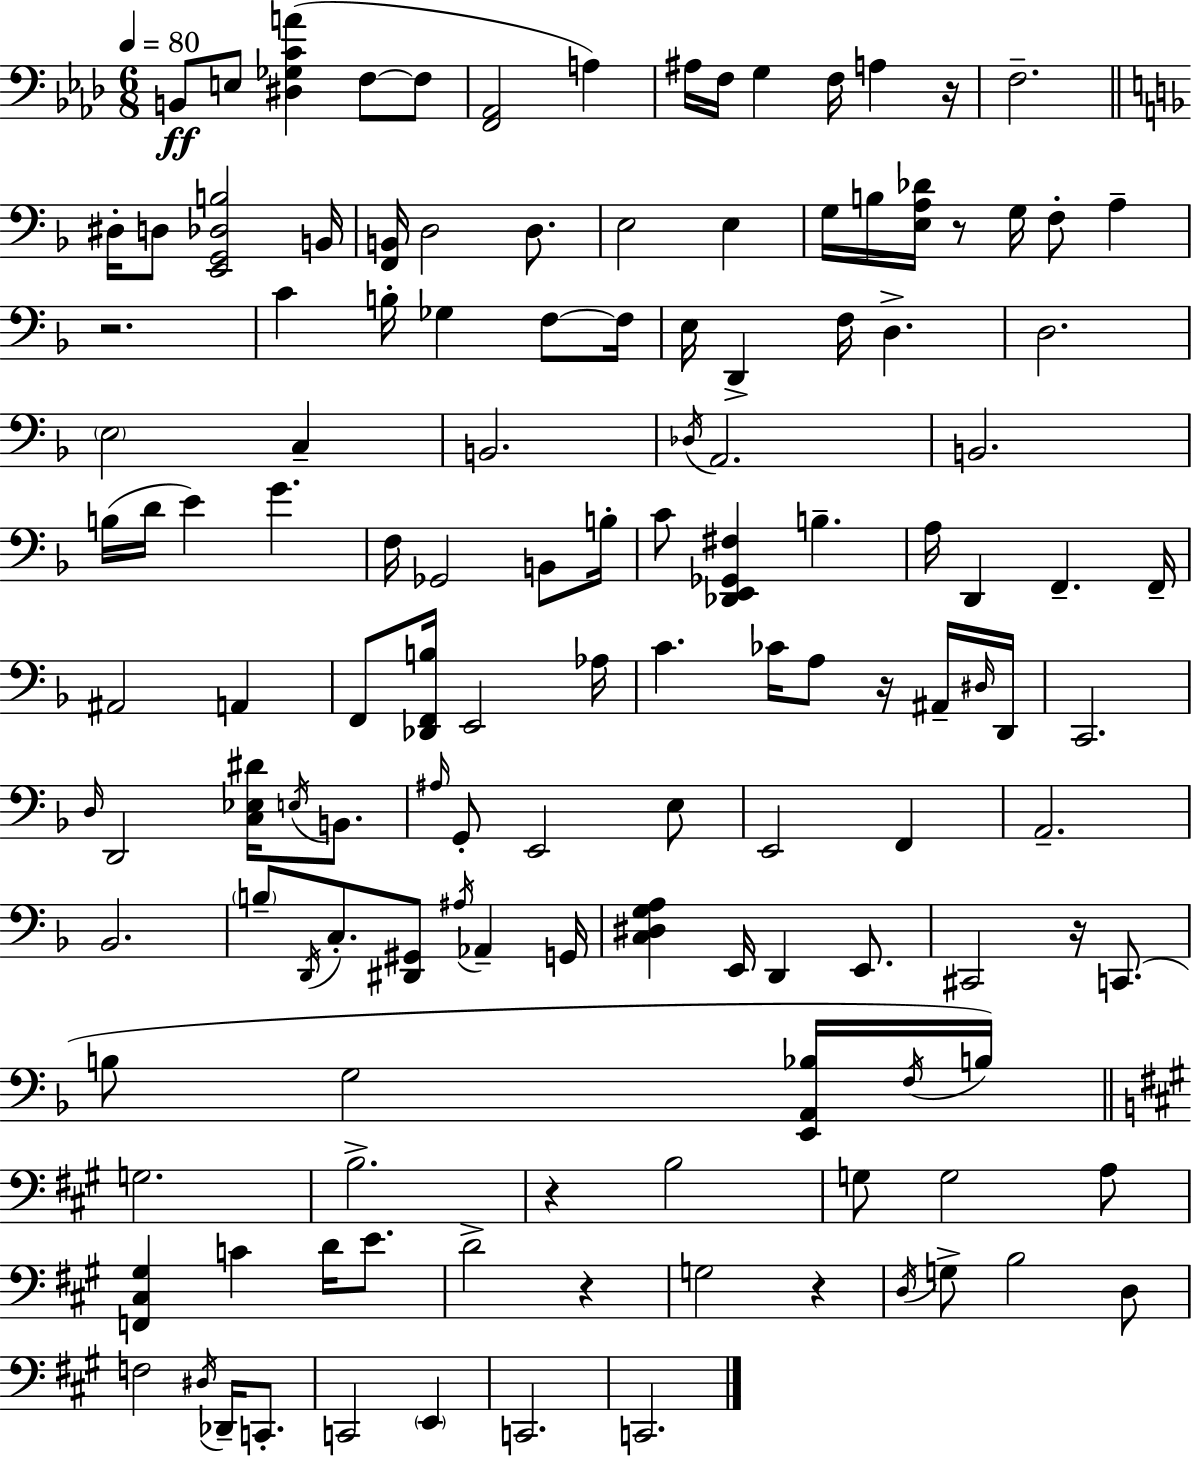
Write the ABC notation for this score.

X:1
T:
M:6/8
L:1/8
Q:1/4=80
K:Fm clef=bass
!ff!=B,, =E, ([^D,_G,C=A]2 F,- F, | [F,,A,,]4 =A,2) | ^A,/2 F,/2 G,2 F,/2 =A,2 z/2 | !tenuto!F,6 ||
K:Dm clef=bass
.^D,/2 =D, [E,,G,,_D,=B,]4 =B,,/2 | [F,,=B,,]/2 D,4 D,3/2 | E,4 E,2 | G,/2 =B,/2 [E,A,_D]/2 z G,/2 .F, !tenuto!A,2 |
z6 | C2 .=B,/2 _G,2 F,- F,/2 | E,/2 !accent!D,,2 F,/2 !accent!D,3 | D,6 |
E,4 !tenuto!C,2 | =B,,6 | {/_D,/2} A,,6 | =B,,6 |
(=B,/2 D/2 E2) G3 | F,/2 _G,,4 =B,, .=B,/2 | C [_D,,E,,_G,,^F,]2 !tenuto!=B,3 | A,/2 D,,2 !tenuto!F,,3 !tenuto!F,,/2 |
^A,,4 =A,,2 | F,, [_D,,F,,=B,]/2 E,,4 _A,/2 | C3 _C/2 A, z/2 !tenuto!^A,,/2 {^D,/2} =D,,/2 | C,,6 |
{D,/2} D,,4 [C,_E,^D]/2 {/=E,/2} =B,,3/2 | {^A,/2} .G,, E,,4 E, | E,,4 F,,2 | !tenuto!A,,6 |
B,,6 | !tenuto!=B, {/D,,/2} .C,3/2 [^D,,^G,,] {/^A,/2} !tenuto!_A,,2 =G,,/2 | [C,^D,G,A,]2 E,,/2 =D,,2 E,,3/2 | ^C,,4 z/2 (=C,,3/2 |
=B, G,4 [E,,A,,_B,]/2 {/F,/2} =B,/2) ||
K:A clef=bass
=G,6 | !accent!B,6 | z2 B,4 | =G, =G,4 A, |
[=F,,C,G,]2 =C2 D/2 E3/2 | !accent!D4 z2 | =G,4 z2 | {/D,/2} !accent!=G, B,4 D, |
=F,4 {/^D,/2} !tenuto!_D,,/2 .=C,,3/2 | =C,,4 E,,2 | =C,,6 | =C,,6 |]